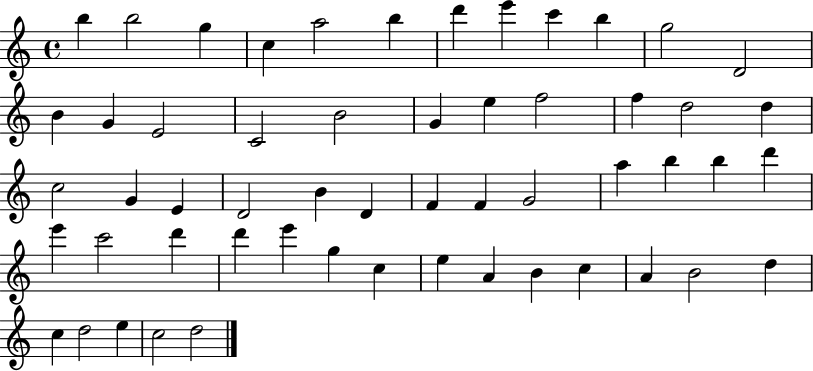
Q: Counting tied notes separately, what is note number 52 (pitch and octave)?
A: D5